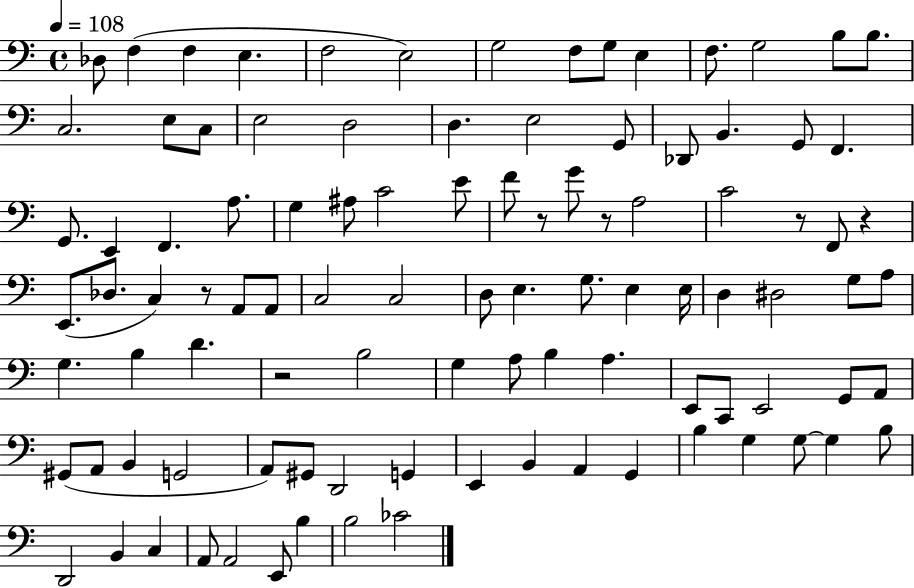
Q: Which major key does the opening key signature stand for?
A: C major